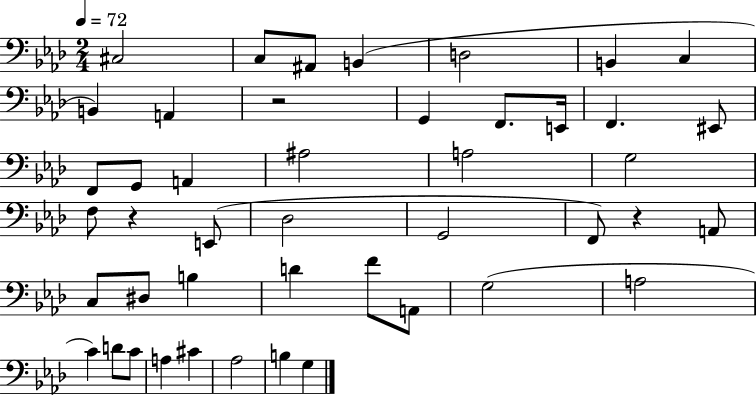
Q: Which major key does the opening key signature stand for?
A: Ab major